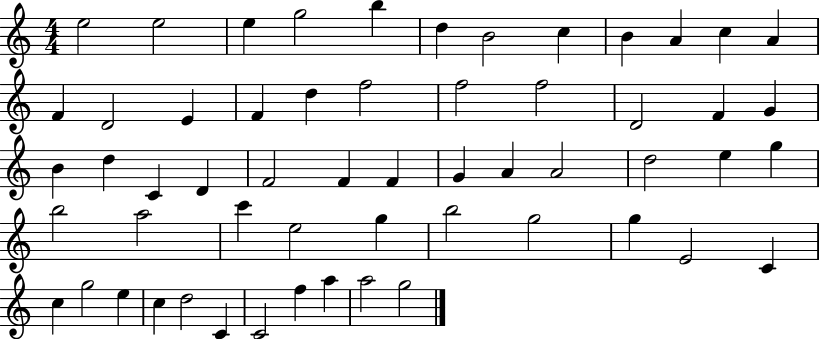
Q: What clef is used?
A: treble